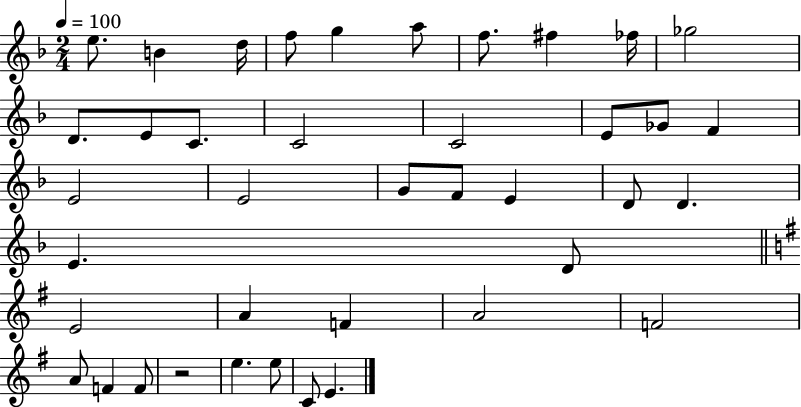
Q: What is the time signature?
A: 2/4